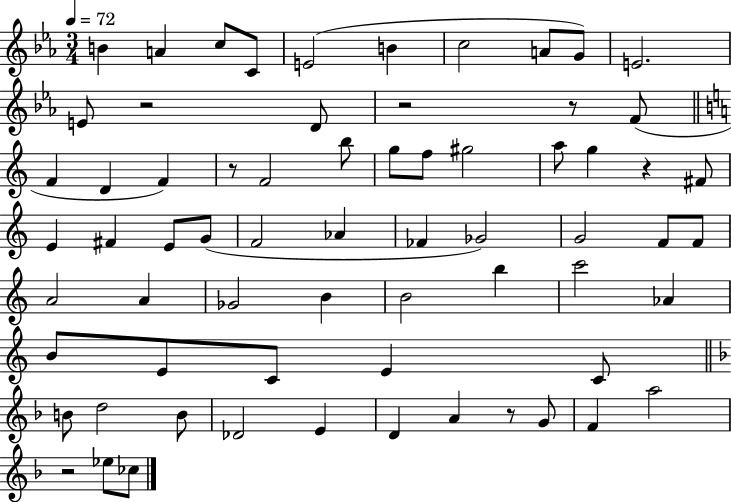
X:1
T:
M:3/4
L:1/8
Q:1/4=72
K:Eb
=B2 =A2 c C | (=E4 =B2 | c4 =A G) | =E6 |
=E z4 D | z4 z (F ||
K:C
F2 D2 F2) | z F4 b | g f ^g4 | a g2 z2 ^F |
E2 ^F2 E (G | F4 _A2 | _F2 _G4) | G4 F F |
A4 A2 | _G4 B2 | B4 b2 | c'4 _A2 |
B E C E2 C ||
K:Dm
=B d4 =B | _D4 E2 | D2 A2 z G | F2 a4 |
z4 _e _c |]